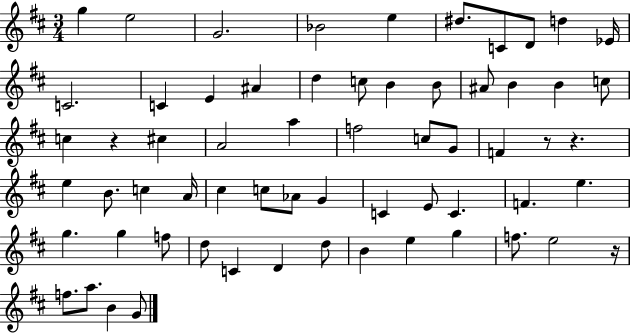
{
  \clef treble
  \numericTimeSignature
  \time 3/4
  \key d \major
  g''4 e''2 | g'2. | bes'2 e''4 | dis''8. c'8 d'8 d''4 ees'16 | \break c'2. | c'4 e'4 ais'4 | d''4 c''8 b'4 b'8 | ais'8 b'4 b'4 c''8 | \break c''4 r4 cis''4 | a'2 a''4 | f''2 c''8 g'8 | f'4 r8 r4. | \break e''4 b'8. c''4 a'16 | cis''4 c''8 aes'8 g'4 | c'4 e'8 c'4. | f'4. e''4. | \break g''4. g''4 f''8 | d''8 c'4 d'4 d''8 | b'4 e''4 g''4 | f''8. e''2 r16 | \break f''8. a''8. b'4 g'8 | \bar "|."
}